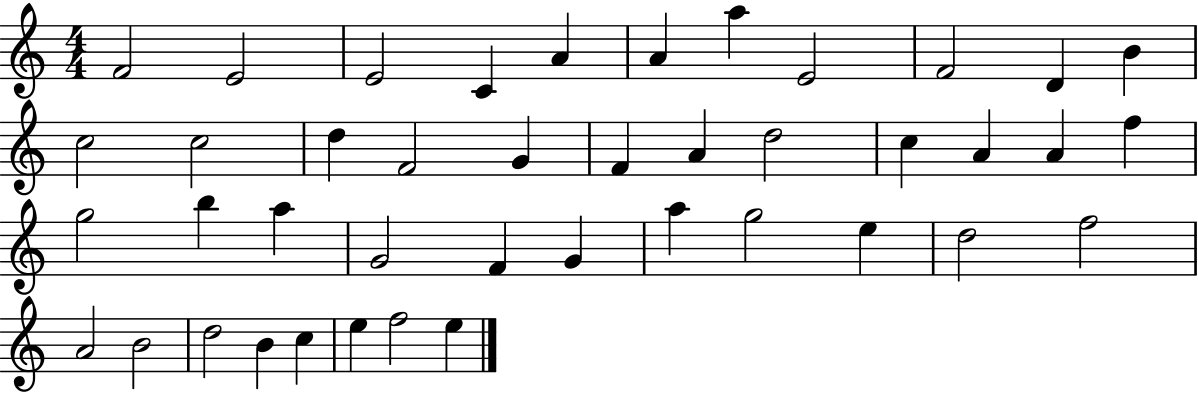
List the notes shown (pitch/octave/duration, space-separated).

F4/h E4/h E4/h C4/q A4/q A4/q A5/q E4/h F4/h D4/q B4/q C5/h C5/h D5/q F4/h G4/q F4/q A4/q D5/h C5/q A4/q A4/q F5/q G5/h B5/q A5/q G4/h F4/q G4/q A5/q G5/h E5/q D5/h F5/h A4/h B4/h D5/h B4/q C5/q E5/q F5/h E5/q